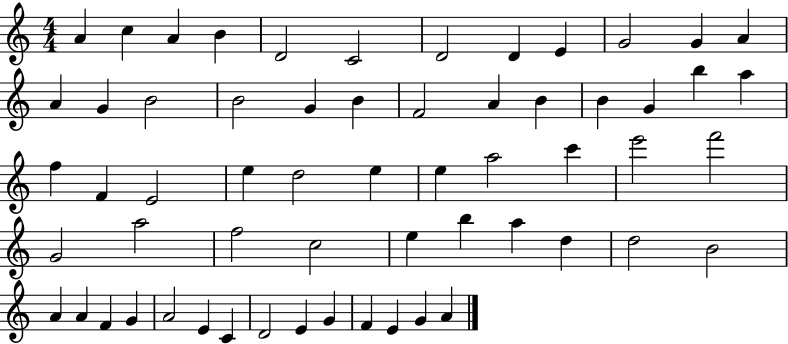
X:1
T:
M:4/4
L:1/8
K:C
A2 c2 A2 B2 | D4 C4 | D4 D2 E2 | G4 G2 A2 |
A2 G2 B4 | B4 G2 B2 | F4 A2 B2 | B2 G2 b2 a2 |
f2 F2 E4 | e2 d4 e2 | e2 a4 c'2 | e'4 f'4 |
G4 a4 | f4 c4 | e2 b2 a2 d2 | d4 B4 |
A2 A2 F2 G2 | A4 E2 C2 | D4 E2 G2 | F2 E2 G2 A2 |]